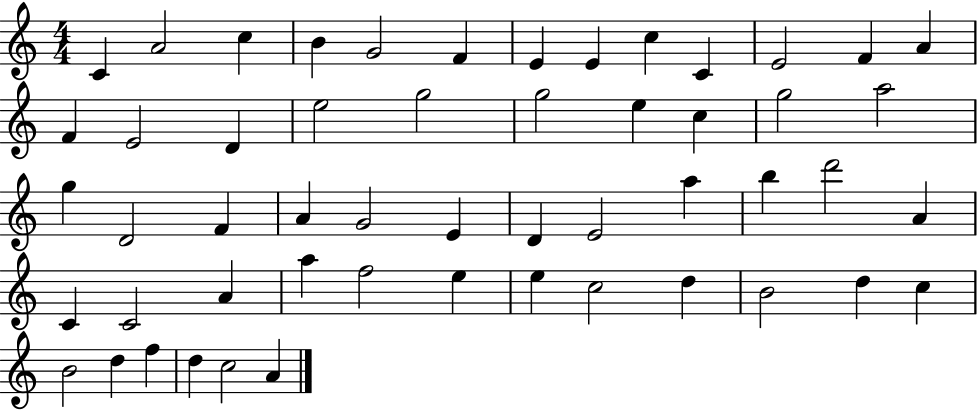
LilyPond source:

{
  \clef treble
  \numericTimeSignature
  \time 4/4
  \key c \major
  c'4 a'2 c''4 | b'4 g'2 f'4 | e'4 e'4 c''4 c'4 | e'2 f'4 a'4 | \break f'4 e'2 d'4 | e''2 g''2 | g''2 e''4 c''4 | g''2 a''2 | \break g''4 d'2 f'4 | a'4 g'2 e'4 | d'4 e'2 a''4 | b''4 d'''2 a'4 | \break c'4 c'2 a'4 | a''4 f''2 e''4 | e''4 c''2 d''4 | b'2 d''4 c''4 | \break b'2 d''4 f''4 | d''4 c''2 a'4 | \bar "|."
}